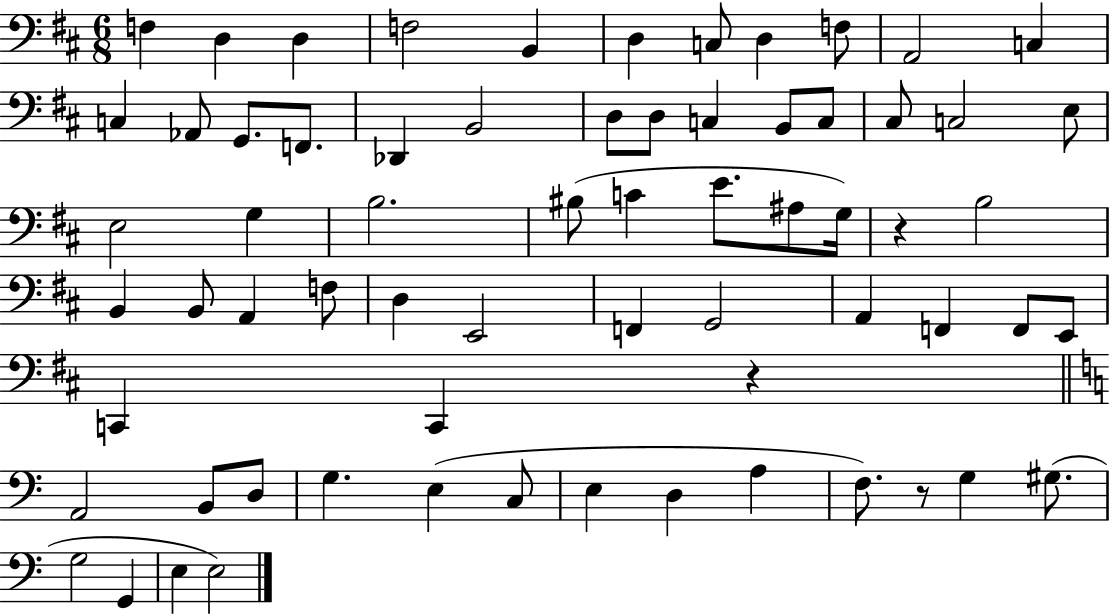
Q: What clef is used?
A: bass